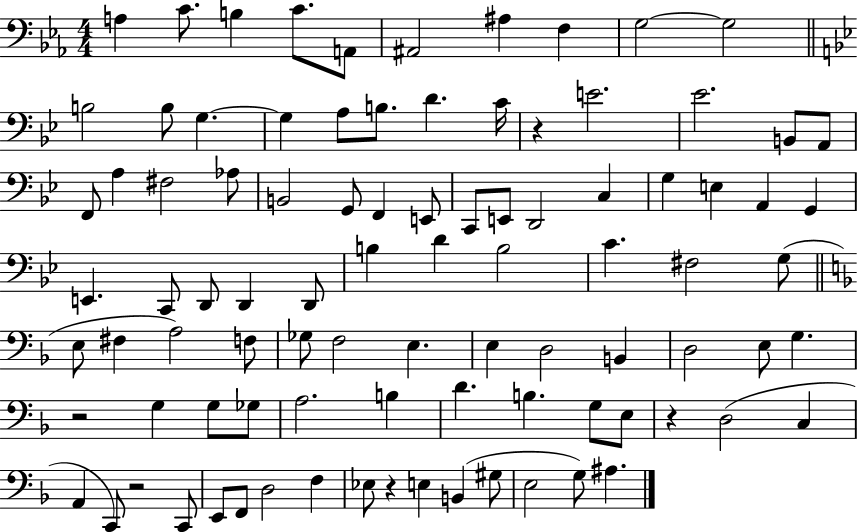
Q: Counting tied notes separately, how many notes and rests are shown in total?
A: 92